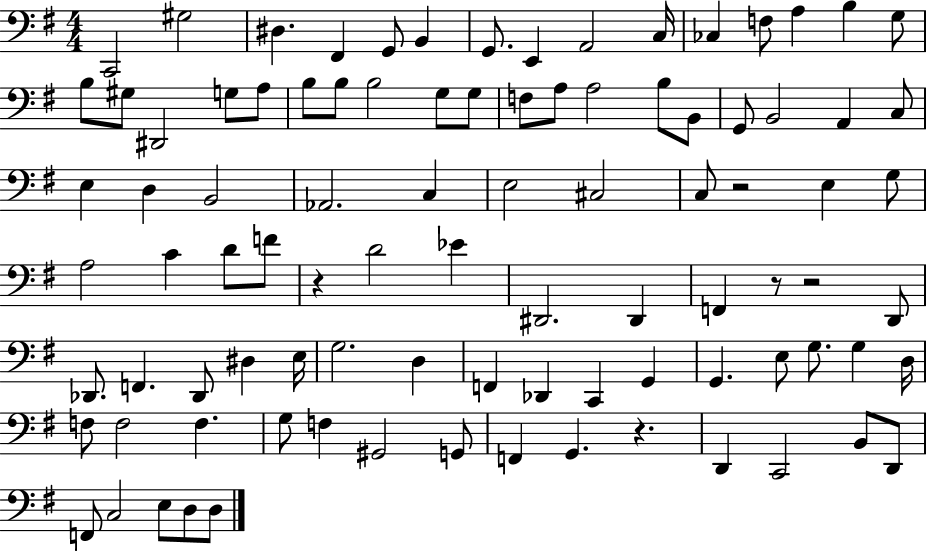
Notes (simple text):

C2/h G#3/h D#3/q. F#2/q G2/e B2/q G2/e. E2/q A2/h C3/s Cb3/q F3/e A3/q B3/q G3/e B3/e G#3/e D#2/h G3/e A3/e B3/e B3/e B3/h G3/e G3/e F3/e A3/e A3/h B3/e B2/e G2/e B2/h A2/q C3/e E3/q D3/q B2/h Ab2/h. C3/q E3/h C#3/h C3/e R/h E3/q G3/e A3/h C4/q D4/e F4/e R/q D4/h Eb4/q D#2/h. D#2/q F2/q R/e R/h D2/e Db2/e. F2/q. Db2/e D#3/q E3/s G3/h. D3/q F2/q Db2/q C2/q G2/q G2/q. E3/e G3/e. G3/q D3/s F3/e F3/h F3/q. G3/e F3/q G#2/h G2/e F2/q G2/q. R/q. D2/q C2/h B2/e D2/e F2/e C3/h E3/e D3/e D3/e